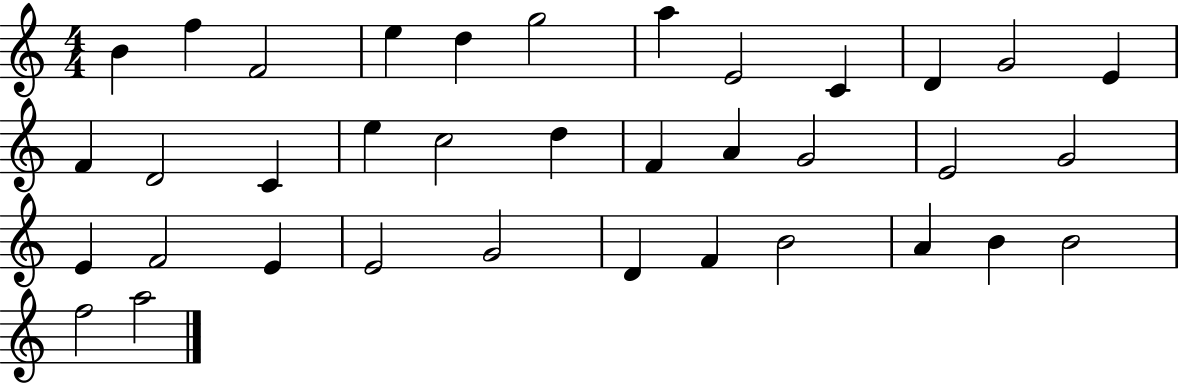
{
  \clef treble
  \numericTimeSignature
  \time 4/4
  \key c \major
  b'4 f''4 f'2 | e''4 d''4 g''2 | a''4 e'2 c'4 | d'4 g'2 e'4 | \break f'4 d'2 c'4 | e''4 c''2 d''4 | f'4 a'4 g'2 | e'2 g'2 | \break e'4 f'2 e'4 | e'2 g'2 | d'4 f'4 b'2 | a'4 b'4 b'2 | \break f''2 a''2 | \bar "|."
}